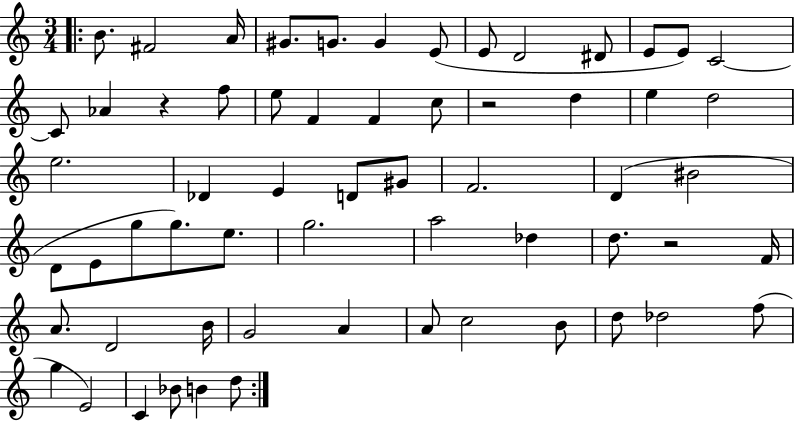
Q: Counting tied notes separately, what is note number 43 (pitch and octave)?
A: D4